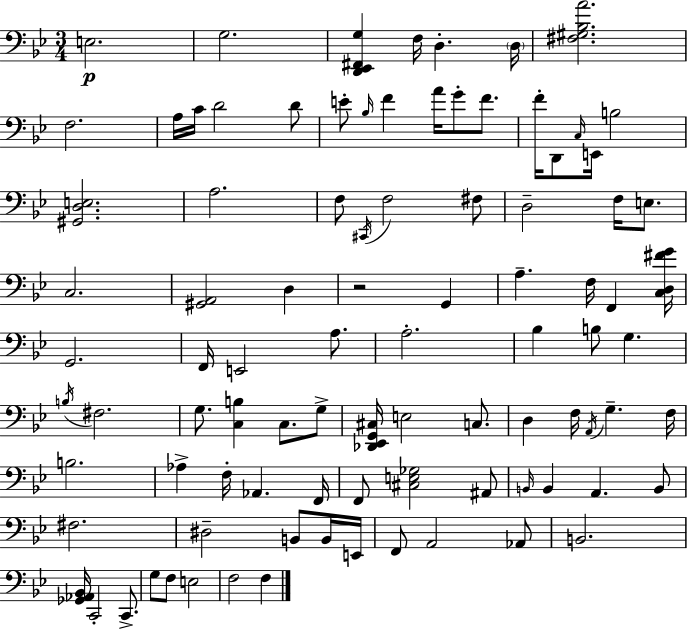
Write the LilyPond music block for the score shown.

{
  \clef bass
  \numericTimeSignature
  \time 3/4
  \key g \minor
  e2.\p | g2. | <d, ees, fis, g>4 f16 d4.-. \parenthesize d16 | <fis gis bes a'>2. | \break f2. | a16 c'16 d'2 d'8 | e'8-. \grace { bes16 } f'4 a'16 g'8-. f'8. | f'16-. d,8 \grace { c16 } e,16 b2 | \break <gis, d e>2. | a2. | f8 \acciaccatura { cis,16 } f2 fis8 | d2-- f16 e8. | \break c2. | <gis, a,>2 d4 | r2 g,4 | a4.-- f16 f,4 <c d fis' g'>16 | \break g,2. | f,16 e,2 a8. | a2.-. | bes4 b8 g4. | \break \acciaccatura { b16 } fis2. | g8. <c b>4 c8. g8-> | <des, ees, g, cis>16 e2 c8. | d4 f16 \acciaccatura { a,16 } g4.-- f16 | \break b2. | aes4-> f16-. aes,4. f,16 | f,8 <cis e ges>2 ais,8 | \grace { b,16 } b,4 a,4. b,8 | \break fis2. | dis2-- b,8 b,16 e,16 | f,8 a,2 aes,8 | b,2. | \break <ges, aes, bes,>16 c,2-. c,8.-> | g8 f8 e2 | f2 f4 | \bar "|."
}